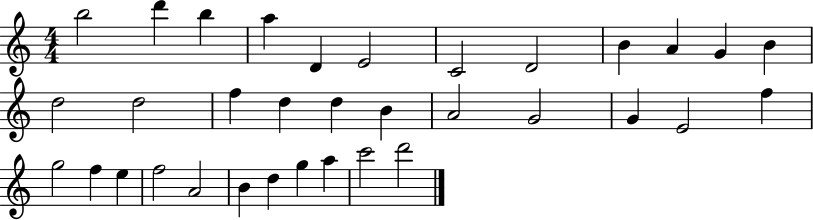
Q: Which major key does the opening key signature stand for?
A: C major